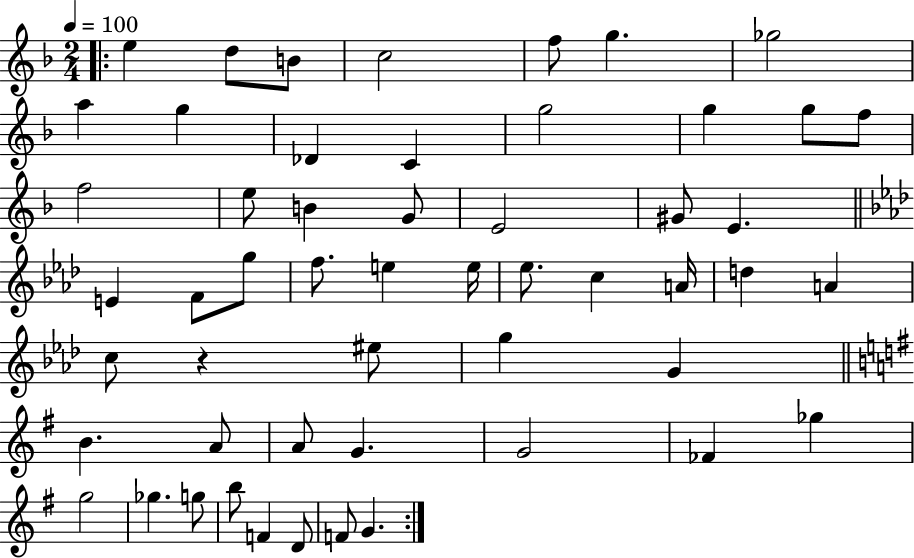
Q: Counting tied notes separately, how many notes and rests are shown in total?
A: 53